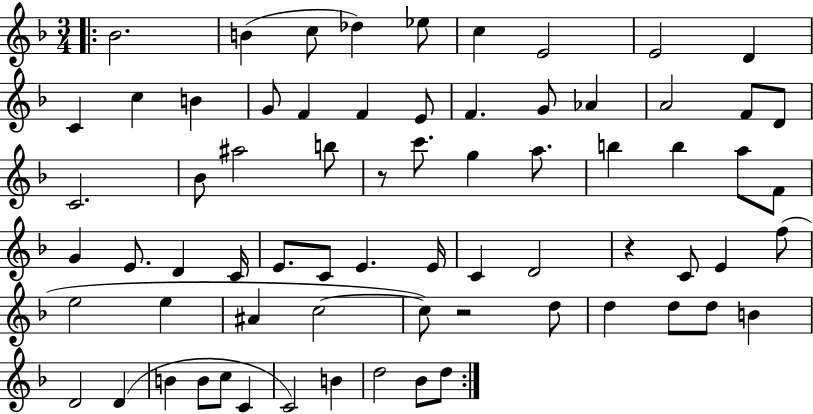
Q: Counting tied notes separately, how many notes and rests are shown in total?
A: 70